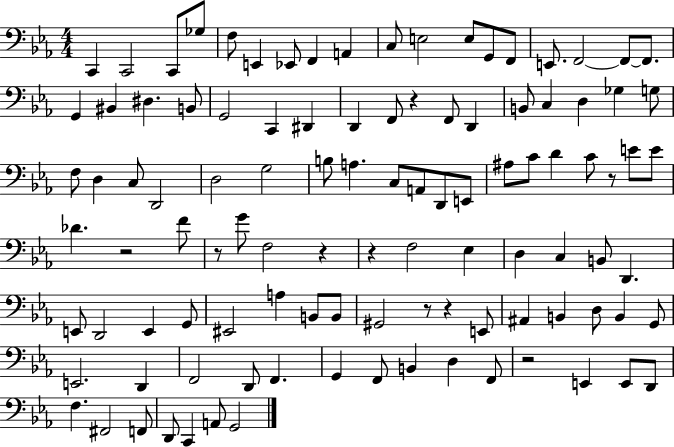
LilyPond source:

{
  \clef bass
  \numericTimeSignature
  \time 4/4
  \key ees \major
  c,4 c,2 c,8 ges8 | f8 e,4 ees,8 f,4 a,4 | c8 e2 e8 g,8 f,8 | e,8. f,2~ f,8~ f,8. | \break g,4 bis,4 dis4. b,8 | g,2 c,4 dis,4 | d,4 f,8 r4 f,8 d,4 | b,8 c4 d4 ges4 g8 | \break f8 d4 c8 d,2 | d2 g2 | b8 a4. c8 a,8 d,8 e,8 | ais8 c'8 d'4 c'8 r8 e'8 e'8 | \break des'4. r2 f'8 | r8 g'8 f2 r4 | r4 f2 ees4 | d4 c4 b,8 d,4. | \break e,8 d,2 e,4 g,8 | eis,2 a4 b,8 b,8 | gis,2 r8 r4 e,8 | ais,4 b,4 d8 b,4 g,8 | \break e,2. d,4 | f,2 d,8 f,4. | g,4 f,8 b,4 d4 f,8 | r2 e,4 e,8 d,8 | \break f4. fis,2 f,8 | d,8 c,4 a,8 g,2 | \bar "|."
}